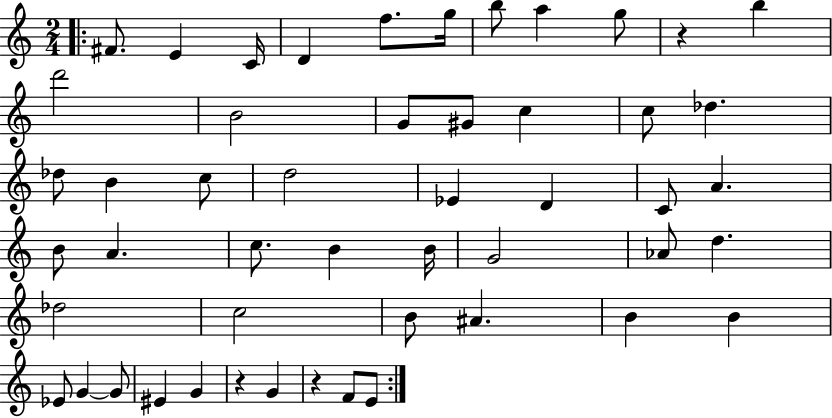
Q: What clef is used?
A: treble